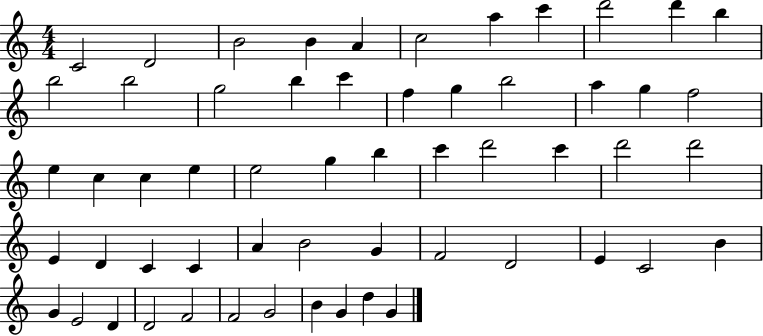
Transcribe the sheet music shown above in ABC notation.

X:1
T:
M:4/4
L:1/8
K:C
C4 D4 | B4 B2 A2 | c4 a2 c'2 | d'4 d'2 b2 |
b4 b4 | g4 b2 c'2 | f2 g2 b4 | a2 g2 f4 |
e2 c2 c2 e2 | e4 g2 b2 | c'2 d'4 c'2 | d'4 d'4 |
E2 D2 C2 C2 | A2 B4 G2 | F4 D4 | E2 C4 B2 |
G2 E4 D2 | D4 F4 | F4 G4 | B2 G2 d2 G2 |]